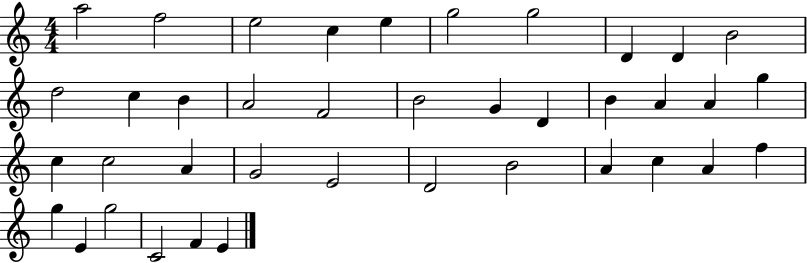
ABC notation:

X:1
T:
M:4/4
L:1/8
K:C
a4 f4 | e4 c2 e2 | g4 g4 | D2 D2 B4 |
d4 c2 B2 | A4 F4 | B4 G2 D2 | B2 A2 A2 g2 |
c2 c4 A2 | G4 E4 | D4 B4 | A2 c2 A2 f2 |
g2 E2 g4 | C4 F2 E2 |]